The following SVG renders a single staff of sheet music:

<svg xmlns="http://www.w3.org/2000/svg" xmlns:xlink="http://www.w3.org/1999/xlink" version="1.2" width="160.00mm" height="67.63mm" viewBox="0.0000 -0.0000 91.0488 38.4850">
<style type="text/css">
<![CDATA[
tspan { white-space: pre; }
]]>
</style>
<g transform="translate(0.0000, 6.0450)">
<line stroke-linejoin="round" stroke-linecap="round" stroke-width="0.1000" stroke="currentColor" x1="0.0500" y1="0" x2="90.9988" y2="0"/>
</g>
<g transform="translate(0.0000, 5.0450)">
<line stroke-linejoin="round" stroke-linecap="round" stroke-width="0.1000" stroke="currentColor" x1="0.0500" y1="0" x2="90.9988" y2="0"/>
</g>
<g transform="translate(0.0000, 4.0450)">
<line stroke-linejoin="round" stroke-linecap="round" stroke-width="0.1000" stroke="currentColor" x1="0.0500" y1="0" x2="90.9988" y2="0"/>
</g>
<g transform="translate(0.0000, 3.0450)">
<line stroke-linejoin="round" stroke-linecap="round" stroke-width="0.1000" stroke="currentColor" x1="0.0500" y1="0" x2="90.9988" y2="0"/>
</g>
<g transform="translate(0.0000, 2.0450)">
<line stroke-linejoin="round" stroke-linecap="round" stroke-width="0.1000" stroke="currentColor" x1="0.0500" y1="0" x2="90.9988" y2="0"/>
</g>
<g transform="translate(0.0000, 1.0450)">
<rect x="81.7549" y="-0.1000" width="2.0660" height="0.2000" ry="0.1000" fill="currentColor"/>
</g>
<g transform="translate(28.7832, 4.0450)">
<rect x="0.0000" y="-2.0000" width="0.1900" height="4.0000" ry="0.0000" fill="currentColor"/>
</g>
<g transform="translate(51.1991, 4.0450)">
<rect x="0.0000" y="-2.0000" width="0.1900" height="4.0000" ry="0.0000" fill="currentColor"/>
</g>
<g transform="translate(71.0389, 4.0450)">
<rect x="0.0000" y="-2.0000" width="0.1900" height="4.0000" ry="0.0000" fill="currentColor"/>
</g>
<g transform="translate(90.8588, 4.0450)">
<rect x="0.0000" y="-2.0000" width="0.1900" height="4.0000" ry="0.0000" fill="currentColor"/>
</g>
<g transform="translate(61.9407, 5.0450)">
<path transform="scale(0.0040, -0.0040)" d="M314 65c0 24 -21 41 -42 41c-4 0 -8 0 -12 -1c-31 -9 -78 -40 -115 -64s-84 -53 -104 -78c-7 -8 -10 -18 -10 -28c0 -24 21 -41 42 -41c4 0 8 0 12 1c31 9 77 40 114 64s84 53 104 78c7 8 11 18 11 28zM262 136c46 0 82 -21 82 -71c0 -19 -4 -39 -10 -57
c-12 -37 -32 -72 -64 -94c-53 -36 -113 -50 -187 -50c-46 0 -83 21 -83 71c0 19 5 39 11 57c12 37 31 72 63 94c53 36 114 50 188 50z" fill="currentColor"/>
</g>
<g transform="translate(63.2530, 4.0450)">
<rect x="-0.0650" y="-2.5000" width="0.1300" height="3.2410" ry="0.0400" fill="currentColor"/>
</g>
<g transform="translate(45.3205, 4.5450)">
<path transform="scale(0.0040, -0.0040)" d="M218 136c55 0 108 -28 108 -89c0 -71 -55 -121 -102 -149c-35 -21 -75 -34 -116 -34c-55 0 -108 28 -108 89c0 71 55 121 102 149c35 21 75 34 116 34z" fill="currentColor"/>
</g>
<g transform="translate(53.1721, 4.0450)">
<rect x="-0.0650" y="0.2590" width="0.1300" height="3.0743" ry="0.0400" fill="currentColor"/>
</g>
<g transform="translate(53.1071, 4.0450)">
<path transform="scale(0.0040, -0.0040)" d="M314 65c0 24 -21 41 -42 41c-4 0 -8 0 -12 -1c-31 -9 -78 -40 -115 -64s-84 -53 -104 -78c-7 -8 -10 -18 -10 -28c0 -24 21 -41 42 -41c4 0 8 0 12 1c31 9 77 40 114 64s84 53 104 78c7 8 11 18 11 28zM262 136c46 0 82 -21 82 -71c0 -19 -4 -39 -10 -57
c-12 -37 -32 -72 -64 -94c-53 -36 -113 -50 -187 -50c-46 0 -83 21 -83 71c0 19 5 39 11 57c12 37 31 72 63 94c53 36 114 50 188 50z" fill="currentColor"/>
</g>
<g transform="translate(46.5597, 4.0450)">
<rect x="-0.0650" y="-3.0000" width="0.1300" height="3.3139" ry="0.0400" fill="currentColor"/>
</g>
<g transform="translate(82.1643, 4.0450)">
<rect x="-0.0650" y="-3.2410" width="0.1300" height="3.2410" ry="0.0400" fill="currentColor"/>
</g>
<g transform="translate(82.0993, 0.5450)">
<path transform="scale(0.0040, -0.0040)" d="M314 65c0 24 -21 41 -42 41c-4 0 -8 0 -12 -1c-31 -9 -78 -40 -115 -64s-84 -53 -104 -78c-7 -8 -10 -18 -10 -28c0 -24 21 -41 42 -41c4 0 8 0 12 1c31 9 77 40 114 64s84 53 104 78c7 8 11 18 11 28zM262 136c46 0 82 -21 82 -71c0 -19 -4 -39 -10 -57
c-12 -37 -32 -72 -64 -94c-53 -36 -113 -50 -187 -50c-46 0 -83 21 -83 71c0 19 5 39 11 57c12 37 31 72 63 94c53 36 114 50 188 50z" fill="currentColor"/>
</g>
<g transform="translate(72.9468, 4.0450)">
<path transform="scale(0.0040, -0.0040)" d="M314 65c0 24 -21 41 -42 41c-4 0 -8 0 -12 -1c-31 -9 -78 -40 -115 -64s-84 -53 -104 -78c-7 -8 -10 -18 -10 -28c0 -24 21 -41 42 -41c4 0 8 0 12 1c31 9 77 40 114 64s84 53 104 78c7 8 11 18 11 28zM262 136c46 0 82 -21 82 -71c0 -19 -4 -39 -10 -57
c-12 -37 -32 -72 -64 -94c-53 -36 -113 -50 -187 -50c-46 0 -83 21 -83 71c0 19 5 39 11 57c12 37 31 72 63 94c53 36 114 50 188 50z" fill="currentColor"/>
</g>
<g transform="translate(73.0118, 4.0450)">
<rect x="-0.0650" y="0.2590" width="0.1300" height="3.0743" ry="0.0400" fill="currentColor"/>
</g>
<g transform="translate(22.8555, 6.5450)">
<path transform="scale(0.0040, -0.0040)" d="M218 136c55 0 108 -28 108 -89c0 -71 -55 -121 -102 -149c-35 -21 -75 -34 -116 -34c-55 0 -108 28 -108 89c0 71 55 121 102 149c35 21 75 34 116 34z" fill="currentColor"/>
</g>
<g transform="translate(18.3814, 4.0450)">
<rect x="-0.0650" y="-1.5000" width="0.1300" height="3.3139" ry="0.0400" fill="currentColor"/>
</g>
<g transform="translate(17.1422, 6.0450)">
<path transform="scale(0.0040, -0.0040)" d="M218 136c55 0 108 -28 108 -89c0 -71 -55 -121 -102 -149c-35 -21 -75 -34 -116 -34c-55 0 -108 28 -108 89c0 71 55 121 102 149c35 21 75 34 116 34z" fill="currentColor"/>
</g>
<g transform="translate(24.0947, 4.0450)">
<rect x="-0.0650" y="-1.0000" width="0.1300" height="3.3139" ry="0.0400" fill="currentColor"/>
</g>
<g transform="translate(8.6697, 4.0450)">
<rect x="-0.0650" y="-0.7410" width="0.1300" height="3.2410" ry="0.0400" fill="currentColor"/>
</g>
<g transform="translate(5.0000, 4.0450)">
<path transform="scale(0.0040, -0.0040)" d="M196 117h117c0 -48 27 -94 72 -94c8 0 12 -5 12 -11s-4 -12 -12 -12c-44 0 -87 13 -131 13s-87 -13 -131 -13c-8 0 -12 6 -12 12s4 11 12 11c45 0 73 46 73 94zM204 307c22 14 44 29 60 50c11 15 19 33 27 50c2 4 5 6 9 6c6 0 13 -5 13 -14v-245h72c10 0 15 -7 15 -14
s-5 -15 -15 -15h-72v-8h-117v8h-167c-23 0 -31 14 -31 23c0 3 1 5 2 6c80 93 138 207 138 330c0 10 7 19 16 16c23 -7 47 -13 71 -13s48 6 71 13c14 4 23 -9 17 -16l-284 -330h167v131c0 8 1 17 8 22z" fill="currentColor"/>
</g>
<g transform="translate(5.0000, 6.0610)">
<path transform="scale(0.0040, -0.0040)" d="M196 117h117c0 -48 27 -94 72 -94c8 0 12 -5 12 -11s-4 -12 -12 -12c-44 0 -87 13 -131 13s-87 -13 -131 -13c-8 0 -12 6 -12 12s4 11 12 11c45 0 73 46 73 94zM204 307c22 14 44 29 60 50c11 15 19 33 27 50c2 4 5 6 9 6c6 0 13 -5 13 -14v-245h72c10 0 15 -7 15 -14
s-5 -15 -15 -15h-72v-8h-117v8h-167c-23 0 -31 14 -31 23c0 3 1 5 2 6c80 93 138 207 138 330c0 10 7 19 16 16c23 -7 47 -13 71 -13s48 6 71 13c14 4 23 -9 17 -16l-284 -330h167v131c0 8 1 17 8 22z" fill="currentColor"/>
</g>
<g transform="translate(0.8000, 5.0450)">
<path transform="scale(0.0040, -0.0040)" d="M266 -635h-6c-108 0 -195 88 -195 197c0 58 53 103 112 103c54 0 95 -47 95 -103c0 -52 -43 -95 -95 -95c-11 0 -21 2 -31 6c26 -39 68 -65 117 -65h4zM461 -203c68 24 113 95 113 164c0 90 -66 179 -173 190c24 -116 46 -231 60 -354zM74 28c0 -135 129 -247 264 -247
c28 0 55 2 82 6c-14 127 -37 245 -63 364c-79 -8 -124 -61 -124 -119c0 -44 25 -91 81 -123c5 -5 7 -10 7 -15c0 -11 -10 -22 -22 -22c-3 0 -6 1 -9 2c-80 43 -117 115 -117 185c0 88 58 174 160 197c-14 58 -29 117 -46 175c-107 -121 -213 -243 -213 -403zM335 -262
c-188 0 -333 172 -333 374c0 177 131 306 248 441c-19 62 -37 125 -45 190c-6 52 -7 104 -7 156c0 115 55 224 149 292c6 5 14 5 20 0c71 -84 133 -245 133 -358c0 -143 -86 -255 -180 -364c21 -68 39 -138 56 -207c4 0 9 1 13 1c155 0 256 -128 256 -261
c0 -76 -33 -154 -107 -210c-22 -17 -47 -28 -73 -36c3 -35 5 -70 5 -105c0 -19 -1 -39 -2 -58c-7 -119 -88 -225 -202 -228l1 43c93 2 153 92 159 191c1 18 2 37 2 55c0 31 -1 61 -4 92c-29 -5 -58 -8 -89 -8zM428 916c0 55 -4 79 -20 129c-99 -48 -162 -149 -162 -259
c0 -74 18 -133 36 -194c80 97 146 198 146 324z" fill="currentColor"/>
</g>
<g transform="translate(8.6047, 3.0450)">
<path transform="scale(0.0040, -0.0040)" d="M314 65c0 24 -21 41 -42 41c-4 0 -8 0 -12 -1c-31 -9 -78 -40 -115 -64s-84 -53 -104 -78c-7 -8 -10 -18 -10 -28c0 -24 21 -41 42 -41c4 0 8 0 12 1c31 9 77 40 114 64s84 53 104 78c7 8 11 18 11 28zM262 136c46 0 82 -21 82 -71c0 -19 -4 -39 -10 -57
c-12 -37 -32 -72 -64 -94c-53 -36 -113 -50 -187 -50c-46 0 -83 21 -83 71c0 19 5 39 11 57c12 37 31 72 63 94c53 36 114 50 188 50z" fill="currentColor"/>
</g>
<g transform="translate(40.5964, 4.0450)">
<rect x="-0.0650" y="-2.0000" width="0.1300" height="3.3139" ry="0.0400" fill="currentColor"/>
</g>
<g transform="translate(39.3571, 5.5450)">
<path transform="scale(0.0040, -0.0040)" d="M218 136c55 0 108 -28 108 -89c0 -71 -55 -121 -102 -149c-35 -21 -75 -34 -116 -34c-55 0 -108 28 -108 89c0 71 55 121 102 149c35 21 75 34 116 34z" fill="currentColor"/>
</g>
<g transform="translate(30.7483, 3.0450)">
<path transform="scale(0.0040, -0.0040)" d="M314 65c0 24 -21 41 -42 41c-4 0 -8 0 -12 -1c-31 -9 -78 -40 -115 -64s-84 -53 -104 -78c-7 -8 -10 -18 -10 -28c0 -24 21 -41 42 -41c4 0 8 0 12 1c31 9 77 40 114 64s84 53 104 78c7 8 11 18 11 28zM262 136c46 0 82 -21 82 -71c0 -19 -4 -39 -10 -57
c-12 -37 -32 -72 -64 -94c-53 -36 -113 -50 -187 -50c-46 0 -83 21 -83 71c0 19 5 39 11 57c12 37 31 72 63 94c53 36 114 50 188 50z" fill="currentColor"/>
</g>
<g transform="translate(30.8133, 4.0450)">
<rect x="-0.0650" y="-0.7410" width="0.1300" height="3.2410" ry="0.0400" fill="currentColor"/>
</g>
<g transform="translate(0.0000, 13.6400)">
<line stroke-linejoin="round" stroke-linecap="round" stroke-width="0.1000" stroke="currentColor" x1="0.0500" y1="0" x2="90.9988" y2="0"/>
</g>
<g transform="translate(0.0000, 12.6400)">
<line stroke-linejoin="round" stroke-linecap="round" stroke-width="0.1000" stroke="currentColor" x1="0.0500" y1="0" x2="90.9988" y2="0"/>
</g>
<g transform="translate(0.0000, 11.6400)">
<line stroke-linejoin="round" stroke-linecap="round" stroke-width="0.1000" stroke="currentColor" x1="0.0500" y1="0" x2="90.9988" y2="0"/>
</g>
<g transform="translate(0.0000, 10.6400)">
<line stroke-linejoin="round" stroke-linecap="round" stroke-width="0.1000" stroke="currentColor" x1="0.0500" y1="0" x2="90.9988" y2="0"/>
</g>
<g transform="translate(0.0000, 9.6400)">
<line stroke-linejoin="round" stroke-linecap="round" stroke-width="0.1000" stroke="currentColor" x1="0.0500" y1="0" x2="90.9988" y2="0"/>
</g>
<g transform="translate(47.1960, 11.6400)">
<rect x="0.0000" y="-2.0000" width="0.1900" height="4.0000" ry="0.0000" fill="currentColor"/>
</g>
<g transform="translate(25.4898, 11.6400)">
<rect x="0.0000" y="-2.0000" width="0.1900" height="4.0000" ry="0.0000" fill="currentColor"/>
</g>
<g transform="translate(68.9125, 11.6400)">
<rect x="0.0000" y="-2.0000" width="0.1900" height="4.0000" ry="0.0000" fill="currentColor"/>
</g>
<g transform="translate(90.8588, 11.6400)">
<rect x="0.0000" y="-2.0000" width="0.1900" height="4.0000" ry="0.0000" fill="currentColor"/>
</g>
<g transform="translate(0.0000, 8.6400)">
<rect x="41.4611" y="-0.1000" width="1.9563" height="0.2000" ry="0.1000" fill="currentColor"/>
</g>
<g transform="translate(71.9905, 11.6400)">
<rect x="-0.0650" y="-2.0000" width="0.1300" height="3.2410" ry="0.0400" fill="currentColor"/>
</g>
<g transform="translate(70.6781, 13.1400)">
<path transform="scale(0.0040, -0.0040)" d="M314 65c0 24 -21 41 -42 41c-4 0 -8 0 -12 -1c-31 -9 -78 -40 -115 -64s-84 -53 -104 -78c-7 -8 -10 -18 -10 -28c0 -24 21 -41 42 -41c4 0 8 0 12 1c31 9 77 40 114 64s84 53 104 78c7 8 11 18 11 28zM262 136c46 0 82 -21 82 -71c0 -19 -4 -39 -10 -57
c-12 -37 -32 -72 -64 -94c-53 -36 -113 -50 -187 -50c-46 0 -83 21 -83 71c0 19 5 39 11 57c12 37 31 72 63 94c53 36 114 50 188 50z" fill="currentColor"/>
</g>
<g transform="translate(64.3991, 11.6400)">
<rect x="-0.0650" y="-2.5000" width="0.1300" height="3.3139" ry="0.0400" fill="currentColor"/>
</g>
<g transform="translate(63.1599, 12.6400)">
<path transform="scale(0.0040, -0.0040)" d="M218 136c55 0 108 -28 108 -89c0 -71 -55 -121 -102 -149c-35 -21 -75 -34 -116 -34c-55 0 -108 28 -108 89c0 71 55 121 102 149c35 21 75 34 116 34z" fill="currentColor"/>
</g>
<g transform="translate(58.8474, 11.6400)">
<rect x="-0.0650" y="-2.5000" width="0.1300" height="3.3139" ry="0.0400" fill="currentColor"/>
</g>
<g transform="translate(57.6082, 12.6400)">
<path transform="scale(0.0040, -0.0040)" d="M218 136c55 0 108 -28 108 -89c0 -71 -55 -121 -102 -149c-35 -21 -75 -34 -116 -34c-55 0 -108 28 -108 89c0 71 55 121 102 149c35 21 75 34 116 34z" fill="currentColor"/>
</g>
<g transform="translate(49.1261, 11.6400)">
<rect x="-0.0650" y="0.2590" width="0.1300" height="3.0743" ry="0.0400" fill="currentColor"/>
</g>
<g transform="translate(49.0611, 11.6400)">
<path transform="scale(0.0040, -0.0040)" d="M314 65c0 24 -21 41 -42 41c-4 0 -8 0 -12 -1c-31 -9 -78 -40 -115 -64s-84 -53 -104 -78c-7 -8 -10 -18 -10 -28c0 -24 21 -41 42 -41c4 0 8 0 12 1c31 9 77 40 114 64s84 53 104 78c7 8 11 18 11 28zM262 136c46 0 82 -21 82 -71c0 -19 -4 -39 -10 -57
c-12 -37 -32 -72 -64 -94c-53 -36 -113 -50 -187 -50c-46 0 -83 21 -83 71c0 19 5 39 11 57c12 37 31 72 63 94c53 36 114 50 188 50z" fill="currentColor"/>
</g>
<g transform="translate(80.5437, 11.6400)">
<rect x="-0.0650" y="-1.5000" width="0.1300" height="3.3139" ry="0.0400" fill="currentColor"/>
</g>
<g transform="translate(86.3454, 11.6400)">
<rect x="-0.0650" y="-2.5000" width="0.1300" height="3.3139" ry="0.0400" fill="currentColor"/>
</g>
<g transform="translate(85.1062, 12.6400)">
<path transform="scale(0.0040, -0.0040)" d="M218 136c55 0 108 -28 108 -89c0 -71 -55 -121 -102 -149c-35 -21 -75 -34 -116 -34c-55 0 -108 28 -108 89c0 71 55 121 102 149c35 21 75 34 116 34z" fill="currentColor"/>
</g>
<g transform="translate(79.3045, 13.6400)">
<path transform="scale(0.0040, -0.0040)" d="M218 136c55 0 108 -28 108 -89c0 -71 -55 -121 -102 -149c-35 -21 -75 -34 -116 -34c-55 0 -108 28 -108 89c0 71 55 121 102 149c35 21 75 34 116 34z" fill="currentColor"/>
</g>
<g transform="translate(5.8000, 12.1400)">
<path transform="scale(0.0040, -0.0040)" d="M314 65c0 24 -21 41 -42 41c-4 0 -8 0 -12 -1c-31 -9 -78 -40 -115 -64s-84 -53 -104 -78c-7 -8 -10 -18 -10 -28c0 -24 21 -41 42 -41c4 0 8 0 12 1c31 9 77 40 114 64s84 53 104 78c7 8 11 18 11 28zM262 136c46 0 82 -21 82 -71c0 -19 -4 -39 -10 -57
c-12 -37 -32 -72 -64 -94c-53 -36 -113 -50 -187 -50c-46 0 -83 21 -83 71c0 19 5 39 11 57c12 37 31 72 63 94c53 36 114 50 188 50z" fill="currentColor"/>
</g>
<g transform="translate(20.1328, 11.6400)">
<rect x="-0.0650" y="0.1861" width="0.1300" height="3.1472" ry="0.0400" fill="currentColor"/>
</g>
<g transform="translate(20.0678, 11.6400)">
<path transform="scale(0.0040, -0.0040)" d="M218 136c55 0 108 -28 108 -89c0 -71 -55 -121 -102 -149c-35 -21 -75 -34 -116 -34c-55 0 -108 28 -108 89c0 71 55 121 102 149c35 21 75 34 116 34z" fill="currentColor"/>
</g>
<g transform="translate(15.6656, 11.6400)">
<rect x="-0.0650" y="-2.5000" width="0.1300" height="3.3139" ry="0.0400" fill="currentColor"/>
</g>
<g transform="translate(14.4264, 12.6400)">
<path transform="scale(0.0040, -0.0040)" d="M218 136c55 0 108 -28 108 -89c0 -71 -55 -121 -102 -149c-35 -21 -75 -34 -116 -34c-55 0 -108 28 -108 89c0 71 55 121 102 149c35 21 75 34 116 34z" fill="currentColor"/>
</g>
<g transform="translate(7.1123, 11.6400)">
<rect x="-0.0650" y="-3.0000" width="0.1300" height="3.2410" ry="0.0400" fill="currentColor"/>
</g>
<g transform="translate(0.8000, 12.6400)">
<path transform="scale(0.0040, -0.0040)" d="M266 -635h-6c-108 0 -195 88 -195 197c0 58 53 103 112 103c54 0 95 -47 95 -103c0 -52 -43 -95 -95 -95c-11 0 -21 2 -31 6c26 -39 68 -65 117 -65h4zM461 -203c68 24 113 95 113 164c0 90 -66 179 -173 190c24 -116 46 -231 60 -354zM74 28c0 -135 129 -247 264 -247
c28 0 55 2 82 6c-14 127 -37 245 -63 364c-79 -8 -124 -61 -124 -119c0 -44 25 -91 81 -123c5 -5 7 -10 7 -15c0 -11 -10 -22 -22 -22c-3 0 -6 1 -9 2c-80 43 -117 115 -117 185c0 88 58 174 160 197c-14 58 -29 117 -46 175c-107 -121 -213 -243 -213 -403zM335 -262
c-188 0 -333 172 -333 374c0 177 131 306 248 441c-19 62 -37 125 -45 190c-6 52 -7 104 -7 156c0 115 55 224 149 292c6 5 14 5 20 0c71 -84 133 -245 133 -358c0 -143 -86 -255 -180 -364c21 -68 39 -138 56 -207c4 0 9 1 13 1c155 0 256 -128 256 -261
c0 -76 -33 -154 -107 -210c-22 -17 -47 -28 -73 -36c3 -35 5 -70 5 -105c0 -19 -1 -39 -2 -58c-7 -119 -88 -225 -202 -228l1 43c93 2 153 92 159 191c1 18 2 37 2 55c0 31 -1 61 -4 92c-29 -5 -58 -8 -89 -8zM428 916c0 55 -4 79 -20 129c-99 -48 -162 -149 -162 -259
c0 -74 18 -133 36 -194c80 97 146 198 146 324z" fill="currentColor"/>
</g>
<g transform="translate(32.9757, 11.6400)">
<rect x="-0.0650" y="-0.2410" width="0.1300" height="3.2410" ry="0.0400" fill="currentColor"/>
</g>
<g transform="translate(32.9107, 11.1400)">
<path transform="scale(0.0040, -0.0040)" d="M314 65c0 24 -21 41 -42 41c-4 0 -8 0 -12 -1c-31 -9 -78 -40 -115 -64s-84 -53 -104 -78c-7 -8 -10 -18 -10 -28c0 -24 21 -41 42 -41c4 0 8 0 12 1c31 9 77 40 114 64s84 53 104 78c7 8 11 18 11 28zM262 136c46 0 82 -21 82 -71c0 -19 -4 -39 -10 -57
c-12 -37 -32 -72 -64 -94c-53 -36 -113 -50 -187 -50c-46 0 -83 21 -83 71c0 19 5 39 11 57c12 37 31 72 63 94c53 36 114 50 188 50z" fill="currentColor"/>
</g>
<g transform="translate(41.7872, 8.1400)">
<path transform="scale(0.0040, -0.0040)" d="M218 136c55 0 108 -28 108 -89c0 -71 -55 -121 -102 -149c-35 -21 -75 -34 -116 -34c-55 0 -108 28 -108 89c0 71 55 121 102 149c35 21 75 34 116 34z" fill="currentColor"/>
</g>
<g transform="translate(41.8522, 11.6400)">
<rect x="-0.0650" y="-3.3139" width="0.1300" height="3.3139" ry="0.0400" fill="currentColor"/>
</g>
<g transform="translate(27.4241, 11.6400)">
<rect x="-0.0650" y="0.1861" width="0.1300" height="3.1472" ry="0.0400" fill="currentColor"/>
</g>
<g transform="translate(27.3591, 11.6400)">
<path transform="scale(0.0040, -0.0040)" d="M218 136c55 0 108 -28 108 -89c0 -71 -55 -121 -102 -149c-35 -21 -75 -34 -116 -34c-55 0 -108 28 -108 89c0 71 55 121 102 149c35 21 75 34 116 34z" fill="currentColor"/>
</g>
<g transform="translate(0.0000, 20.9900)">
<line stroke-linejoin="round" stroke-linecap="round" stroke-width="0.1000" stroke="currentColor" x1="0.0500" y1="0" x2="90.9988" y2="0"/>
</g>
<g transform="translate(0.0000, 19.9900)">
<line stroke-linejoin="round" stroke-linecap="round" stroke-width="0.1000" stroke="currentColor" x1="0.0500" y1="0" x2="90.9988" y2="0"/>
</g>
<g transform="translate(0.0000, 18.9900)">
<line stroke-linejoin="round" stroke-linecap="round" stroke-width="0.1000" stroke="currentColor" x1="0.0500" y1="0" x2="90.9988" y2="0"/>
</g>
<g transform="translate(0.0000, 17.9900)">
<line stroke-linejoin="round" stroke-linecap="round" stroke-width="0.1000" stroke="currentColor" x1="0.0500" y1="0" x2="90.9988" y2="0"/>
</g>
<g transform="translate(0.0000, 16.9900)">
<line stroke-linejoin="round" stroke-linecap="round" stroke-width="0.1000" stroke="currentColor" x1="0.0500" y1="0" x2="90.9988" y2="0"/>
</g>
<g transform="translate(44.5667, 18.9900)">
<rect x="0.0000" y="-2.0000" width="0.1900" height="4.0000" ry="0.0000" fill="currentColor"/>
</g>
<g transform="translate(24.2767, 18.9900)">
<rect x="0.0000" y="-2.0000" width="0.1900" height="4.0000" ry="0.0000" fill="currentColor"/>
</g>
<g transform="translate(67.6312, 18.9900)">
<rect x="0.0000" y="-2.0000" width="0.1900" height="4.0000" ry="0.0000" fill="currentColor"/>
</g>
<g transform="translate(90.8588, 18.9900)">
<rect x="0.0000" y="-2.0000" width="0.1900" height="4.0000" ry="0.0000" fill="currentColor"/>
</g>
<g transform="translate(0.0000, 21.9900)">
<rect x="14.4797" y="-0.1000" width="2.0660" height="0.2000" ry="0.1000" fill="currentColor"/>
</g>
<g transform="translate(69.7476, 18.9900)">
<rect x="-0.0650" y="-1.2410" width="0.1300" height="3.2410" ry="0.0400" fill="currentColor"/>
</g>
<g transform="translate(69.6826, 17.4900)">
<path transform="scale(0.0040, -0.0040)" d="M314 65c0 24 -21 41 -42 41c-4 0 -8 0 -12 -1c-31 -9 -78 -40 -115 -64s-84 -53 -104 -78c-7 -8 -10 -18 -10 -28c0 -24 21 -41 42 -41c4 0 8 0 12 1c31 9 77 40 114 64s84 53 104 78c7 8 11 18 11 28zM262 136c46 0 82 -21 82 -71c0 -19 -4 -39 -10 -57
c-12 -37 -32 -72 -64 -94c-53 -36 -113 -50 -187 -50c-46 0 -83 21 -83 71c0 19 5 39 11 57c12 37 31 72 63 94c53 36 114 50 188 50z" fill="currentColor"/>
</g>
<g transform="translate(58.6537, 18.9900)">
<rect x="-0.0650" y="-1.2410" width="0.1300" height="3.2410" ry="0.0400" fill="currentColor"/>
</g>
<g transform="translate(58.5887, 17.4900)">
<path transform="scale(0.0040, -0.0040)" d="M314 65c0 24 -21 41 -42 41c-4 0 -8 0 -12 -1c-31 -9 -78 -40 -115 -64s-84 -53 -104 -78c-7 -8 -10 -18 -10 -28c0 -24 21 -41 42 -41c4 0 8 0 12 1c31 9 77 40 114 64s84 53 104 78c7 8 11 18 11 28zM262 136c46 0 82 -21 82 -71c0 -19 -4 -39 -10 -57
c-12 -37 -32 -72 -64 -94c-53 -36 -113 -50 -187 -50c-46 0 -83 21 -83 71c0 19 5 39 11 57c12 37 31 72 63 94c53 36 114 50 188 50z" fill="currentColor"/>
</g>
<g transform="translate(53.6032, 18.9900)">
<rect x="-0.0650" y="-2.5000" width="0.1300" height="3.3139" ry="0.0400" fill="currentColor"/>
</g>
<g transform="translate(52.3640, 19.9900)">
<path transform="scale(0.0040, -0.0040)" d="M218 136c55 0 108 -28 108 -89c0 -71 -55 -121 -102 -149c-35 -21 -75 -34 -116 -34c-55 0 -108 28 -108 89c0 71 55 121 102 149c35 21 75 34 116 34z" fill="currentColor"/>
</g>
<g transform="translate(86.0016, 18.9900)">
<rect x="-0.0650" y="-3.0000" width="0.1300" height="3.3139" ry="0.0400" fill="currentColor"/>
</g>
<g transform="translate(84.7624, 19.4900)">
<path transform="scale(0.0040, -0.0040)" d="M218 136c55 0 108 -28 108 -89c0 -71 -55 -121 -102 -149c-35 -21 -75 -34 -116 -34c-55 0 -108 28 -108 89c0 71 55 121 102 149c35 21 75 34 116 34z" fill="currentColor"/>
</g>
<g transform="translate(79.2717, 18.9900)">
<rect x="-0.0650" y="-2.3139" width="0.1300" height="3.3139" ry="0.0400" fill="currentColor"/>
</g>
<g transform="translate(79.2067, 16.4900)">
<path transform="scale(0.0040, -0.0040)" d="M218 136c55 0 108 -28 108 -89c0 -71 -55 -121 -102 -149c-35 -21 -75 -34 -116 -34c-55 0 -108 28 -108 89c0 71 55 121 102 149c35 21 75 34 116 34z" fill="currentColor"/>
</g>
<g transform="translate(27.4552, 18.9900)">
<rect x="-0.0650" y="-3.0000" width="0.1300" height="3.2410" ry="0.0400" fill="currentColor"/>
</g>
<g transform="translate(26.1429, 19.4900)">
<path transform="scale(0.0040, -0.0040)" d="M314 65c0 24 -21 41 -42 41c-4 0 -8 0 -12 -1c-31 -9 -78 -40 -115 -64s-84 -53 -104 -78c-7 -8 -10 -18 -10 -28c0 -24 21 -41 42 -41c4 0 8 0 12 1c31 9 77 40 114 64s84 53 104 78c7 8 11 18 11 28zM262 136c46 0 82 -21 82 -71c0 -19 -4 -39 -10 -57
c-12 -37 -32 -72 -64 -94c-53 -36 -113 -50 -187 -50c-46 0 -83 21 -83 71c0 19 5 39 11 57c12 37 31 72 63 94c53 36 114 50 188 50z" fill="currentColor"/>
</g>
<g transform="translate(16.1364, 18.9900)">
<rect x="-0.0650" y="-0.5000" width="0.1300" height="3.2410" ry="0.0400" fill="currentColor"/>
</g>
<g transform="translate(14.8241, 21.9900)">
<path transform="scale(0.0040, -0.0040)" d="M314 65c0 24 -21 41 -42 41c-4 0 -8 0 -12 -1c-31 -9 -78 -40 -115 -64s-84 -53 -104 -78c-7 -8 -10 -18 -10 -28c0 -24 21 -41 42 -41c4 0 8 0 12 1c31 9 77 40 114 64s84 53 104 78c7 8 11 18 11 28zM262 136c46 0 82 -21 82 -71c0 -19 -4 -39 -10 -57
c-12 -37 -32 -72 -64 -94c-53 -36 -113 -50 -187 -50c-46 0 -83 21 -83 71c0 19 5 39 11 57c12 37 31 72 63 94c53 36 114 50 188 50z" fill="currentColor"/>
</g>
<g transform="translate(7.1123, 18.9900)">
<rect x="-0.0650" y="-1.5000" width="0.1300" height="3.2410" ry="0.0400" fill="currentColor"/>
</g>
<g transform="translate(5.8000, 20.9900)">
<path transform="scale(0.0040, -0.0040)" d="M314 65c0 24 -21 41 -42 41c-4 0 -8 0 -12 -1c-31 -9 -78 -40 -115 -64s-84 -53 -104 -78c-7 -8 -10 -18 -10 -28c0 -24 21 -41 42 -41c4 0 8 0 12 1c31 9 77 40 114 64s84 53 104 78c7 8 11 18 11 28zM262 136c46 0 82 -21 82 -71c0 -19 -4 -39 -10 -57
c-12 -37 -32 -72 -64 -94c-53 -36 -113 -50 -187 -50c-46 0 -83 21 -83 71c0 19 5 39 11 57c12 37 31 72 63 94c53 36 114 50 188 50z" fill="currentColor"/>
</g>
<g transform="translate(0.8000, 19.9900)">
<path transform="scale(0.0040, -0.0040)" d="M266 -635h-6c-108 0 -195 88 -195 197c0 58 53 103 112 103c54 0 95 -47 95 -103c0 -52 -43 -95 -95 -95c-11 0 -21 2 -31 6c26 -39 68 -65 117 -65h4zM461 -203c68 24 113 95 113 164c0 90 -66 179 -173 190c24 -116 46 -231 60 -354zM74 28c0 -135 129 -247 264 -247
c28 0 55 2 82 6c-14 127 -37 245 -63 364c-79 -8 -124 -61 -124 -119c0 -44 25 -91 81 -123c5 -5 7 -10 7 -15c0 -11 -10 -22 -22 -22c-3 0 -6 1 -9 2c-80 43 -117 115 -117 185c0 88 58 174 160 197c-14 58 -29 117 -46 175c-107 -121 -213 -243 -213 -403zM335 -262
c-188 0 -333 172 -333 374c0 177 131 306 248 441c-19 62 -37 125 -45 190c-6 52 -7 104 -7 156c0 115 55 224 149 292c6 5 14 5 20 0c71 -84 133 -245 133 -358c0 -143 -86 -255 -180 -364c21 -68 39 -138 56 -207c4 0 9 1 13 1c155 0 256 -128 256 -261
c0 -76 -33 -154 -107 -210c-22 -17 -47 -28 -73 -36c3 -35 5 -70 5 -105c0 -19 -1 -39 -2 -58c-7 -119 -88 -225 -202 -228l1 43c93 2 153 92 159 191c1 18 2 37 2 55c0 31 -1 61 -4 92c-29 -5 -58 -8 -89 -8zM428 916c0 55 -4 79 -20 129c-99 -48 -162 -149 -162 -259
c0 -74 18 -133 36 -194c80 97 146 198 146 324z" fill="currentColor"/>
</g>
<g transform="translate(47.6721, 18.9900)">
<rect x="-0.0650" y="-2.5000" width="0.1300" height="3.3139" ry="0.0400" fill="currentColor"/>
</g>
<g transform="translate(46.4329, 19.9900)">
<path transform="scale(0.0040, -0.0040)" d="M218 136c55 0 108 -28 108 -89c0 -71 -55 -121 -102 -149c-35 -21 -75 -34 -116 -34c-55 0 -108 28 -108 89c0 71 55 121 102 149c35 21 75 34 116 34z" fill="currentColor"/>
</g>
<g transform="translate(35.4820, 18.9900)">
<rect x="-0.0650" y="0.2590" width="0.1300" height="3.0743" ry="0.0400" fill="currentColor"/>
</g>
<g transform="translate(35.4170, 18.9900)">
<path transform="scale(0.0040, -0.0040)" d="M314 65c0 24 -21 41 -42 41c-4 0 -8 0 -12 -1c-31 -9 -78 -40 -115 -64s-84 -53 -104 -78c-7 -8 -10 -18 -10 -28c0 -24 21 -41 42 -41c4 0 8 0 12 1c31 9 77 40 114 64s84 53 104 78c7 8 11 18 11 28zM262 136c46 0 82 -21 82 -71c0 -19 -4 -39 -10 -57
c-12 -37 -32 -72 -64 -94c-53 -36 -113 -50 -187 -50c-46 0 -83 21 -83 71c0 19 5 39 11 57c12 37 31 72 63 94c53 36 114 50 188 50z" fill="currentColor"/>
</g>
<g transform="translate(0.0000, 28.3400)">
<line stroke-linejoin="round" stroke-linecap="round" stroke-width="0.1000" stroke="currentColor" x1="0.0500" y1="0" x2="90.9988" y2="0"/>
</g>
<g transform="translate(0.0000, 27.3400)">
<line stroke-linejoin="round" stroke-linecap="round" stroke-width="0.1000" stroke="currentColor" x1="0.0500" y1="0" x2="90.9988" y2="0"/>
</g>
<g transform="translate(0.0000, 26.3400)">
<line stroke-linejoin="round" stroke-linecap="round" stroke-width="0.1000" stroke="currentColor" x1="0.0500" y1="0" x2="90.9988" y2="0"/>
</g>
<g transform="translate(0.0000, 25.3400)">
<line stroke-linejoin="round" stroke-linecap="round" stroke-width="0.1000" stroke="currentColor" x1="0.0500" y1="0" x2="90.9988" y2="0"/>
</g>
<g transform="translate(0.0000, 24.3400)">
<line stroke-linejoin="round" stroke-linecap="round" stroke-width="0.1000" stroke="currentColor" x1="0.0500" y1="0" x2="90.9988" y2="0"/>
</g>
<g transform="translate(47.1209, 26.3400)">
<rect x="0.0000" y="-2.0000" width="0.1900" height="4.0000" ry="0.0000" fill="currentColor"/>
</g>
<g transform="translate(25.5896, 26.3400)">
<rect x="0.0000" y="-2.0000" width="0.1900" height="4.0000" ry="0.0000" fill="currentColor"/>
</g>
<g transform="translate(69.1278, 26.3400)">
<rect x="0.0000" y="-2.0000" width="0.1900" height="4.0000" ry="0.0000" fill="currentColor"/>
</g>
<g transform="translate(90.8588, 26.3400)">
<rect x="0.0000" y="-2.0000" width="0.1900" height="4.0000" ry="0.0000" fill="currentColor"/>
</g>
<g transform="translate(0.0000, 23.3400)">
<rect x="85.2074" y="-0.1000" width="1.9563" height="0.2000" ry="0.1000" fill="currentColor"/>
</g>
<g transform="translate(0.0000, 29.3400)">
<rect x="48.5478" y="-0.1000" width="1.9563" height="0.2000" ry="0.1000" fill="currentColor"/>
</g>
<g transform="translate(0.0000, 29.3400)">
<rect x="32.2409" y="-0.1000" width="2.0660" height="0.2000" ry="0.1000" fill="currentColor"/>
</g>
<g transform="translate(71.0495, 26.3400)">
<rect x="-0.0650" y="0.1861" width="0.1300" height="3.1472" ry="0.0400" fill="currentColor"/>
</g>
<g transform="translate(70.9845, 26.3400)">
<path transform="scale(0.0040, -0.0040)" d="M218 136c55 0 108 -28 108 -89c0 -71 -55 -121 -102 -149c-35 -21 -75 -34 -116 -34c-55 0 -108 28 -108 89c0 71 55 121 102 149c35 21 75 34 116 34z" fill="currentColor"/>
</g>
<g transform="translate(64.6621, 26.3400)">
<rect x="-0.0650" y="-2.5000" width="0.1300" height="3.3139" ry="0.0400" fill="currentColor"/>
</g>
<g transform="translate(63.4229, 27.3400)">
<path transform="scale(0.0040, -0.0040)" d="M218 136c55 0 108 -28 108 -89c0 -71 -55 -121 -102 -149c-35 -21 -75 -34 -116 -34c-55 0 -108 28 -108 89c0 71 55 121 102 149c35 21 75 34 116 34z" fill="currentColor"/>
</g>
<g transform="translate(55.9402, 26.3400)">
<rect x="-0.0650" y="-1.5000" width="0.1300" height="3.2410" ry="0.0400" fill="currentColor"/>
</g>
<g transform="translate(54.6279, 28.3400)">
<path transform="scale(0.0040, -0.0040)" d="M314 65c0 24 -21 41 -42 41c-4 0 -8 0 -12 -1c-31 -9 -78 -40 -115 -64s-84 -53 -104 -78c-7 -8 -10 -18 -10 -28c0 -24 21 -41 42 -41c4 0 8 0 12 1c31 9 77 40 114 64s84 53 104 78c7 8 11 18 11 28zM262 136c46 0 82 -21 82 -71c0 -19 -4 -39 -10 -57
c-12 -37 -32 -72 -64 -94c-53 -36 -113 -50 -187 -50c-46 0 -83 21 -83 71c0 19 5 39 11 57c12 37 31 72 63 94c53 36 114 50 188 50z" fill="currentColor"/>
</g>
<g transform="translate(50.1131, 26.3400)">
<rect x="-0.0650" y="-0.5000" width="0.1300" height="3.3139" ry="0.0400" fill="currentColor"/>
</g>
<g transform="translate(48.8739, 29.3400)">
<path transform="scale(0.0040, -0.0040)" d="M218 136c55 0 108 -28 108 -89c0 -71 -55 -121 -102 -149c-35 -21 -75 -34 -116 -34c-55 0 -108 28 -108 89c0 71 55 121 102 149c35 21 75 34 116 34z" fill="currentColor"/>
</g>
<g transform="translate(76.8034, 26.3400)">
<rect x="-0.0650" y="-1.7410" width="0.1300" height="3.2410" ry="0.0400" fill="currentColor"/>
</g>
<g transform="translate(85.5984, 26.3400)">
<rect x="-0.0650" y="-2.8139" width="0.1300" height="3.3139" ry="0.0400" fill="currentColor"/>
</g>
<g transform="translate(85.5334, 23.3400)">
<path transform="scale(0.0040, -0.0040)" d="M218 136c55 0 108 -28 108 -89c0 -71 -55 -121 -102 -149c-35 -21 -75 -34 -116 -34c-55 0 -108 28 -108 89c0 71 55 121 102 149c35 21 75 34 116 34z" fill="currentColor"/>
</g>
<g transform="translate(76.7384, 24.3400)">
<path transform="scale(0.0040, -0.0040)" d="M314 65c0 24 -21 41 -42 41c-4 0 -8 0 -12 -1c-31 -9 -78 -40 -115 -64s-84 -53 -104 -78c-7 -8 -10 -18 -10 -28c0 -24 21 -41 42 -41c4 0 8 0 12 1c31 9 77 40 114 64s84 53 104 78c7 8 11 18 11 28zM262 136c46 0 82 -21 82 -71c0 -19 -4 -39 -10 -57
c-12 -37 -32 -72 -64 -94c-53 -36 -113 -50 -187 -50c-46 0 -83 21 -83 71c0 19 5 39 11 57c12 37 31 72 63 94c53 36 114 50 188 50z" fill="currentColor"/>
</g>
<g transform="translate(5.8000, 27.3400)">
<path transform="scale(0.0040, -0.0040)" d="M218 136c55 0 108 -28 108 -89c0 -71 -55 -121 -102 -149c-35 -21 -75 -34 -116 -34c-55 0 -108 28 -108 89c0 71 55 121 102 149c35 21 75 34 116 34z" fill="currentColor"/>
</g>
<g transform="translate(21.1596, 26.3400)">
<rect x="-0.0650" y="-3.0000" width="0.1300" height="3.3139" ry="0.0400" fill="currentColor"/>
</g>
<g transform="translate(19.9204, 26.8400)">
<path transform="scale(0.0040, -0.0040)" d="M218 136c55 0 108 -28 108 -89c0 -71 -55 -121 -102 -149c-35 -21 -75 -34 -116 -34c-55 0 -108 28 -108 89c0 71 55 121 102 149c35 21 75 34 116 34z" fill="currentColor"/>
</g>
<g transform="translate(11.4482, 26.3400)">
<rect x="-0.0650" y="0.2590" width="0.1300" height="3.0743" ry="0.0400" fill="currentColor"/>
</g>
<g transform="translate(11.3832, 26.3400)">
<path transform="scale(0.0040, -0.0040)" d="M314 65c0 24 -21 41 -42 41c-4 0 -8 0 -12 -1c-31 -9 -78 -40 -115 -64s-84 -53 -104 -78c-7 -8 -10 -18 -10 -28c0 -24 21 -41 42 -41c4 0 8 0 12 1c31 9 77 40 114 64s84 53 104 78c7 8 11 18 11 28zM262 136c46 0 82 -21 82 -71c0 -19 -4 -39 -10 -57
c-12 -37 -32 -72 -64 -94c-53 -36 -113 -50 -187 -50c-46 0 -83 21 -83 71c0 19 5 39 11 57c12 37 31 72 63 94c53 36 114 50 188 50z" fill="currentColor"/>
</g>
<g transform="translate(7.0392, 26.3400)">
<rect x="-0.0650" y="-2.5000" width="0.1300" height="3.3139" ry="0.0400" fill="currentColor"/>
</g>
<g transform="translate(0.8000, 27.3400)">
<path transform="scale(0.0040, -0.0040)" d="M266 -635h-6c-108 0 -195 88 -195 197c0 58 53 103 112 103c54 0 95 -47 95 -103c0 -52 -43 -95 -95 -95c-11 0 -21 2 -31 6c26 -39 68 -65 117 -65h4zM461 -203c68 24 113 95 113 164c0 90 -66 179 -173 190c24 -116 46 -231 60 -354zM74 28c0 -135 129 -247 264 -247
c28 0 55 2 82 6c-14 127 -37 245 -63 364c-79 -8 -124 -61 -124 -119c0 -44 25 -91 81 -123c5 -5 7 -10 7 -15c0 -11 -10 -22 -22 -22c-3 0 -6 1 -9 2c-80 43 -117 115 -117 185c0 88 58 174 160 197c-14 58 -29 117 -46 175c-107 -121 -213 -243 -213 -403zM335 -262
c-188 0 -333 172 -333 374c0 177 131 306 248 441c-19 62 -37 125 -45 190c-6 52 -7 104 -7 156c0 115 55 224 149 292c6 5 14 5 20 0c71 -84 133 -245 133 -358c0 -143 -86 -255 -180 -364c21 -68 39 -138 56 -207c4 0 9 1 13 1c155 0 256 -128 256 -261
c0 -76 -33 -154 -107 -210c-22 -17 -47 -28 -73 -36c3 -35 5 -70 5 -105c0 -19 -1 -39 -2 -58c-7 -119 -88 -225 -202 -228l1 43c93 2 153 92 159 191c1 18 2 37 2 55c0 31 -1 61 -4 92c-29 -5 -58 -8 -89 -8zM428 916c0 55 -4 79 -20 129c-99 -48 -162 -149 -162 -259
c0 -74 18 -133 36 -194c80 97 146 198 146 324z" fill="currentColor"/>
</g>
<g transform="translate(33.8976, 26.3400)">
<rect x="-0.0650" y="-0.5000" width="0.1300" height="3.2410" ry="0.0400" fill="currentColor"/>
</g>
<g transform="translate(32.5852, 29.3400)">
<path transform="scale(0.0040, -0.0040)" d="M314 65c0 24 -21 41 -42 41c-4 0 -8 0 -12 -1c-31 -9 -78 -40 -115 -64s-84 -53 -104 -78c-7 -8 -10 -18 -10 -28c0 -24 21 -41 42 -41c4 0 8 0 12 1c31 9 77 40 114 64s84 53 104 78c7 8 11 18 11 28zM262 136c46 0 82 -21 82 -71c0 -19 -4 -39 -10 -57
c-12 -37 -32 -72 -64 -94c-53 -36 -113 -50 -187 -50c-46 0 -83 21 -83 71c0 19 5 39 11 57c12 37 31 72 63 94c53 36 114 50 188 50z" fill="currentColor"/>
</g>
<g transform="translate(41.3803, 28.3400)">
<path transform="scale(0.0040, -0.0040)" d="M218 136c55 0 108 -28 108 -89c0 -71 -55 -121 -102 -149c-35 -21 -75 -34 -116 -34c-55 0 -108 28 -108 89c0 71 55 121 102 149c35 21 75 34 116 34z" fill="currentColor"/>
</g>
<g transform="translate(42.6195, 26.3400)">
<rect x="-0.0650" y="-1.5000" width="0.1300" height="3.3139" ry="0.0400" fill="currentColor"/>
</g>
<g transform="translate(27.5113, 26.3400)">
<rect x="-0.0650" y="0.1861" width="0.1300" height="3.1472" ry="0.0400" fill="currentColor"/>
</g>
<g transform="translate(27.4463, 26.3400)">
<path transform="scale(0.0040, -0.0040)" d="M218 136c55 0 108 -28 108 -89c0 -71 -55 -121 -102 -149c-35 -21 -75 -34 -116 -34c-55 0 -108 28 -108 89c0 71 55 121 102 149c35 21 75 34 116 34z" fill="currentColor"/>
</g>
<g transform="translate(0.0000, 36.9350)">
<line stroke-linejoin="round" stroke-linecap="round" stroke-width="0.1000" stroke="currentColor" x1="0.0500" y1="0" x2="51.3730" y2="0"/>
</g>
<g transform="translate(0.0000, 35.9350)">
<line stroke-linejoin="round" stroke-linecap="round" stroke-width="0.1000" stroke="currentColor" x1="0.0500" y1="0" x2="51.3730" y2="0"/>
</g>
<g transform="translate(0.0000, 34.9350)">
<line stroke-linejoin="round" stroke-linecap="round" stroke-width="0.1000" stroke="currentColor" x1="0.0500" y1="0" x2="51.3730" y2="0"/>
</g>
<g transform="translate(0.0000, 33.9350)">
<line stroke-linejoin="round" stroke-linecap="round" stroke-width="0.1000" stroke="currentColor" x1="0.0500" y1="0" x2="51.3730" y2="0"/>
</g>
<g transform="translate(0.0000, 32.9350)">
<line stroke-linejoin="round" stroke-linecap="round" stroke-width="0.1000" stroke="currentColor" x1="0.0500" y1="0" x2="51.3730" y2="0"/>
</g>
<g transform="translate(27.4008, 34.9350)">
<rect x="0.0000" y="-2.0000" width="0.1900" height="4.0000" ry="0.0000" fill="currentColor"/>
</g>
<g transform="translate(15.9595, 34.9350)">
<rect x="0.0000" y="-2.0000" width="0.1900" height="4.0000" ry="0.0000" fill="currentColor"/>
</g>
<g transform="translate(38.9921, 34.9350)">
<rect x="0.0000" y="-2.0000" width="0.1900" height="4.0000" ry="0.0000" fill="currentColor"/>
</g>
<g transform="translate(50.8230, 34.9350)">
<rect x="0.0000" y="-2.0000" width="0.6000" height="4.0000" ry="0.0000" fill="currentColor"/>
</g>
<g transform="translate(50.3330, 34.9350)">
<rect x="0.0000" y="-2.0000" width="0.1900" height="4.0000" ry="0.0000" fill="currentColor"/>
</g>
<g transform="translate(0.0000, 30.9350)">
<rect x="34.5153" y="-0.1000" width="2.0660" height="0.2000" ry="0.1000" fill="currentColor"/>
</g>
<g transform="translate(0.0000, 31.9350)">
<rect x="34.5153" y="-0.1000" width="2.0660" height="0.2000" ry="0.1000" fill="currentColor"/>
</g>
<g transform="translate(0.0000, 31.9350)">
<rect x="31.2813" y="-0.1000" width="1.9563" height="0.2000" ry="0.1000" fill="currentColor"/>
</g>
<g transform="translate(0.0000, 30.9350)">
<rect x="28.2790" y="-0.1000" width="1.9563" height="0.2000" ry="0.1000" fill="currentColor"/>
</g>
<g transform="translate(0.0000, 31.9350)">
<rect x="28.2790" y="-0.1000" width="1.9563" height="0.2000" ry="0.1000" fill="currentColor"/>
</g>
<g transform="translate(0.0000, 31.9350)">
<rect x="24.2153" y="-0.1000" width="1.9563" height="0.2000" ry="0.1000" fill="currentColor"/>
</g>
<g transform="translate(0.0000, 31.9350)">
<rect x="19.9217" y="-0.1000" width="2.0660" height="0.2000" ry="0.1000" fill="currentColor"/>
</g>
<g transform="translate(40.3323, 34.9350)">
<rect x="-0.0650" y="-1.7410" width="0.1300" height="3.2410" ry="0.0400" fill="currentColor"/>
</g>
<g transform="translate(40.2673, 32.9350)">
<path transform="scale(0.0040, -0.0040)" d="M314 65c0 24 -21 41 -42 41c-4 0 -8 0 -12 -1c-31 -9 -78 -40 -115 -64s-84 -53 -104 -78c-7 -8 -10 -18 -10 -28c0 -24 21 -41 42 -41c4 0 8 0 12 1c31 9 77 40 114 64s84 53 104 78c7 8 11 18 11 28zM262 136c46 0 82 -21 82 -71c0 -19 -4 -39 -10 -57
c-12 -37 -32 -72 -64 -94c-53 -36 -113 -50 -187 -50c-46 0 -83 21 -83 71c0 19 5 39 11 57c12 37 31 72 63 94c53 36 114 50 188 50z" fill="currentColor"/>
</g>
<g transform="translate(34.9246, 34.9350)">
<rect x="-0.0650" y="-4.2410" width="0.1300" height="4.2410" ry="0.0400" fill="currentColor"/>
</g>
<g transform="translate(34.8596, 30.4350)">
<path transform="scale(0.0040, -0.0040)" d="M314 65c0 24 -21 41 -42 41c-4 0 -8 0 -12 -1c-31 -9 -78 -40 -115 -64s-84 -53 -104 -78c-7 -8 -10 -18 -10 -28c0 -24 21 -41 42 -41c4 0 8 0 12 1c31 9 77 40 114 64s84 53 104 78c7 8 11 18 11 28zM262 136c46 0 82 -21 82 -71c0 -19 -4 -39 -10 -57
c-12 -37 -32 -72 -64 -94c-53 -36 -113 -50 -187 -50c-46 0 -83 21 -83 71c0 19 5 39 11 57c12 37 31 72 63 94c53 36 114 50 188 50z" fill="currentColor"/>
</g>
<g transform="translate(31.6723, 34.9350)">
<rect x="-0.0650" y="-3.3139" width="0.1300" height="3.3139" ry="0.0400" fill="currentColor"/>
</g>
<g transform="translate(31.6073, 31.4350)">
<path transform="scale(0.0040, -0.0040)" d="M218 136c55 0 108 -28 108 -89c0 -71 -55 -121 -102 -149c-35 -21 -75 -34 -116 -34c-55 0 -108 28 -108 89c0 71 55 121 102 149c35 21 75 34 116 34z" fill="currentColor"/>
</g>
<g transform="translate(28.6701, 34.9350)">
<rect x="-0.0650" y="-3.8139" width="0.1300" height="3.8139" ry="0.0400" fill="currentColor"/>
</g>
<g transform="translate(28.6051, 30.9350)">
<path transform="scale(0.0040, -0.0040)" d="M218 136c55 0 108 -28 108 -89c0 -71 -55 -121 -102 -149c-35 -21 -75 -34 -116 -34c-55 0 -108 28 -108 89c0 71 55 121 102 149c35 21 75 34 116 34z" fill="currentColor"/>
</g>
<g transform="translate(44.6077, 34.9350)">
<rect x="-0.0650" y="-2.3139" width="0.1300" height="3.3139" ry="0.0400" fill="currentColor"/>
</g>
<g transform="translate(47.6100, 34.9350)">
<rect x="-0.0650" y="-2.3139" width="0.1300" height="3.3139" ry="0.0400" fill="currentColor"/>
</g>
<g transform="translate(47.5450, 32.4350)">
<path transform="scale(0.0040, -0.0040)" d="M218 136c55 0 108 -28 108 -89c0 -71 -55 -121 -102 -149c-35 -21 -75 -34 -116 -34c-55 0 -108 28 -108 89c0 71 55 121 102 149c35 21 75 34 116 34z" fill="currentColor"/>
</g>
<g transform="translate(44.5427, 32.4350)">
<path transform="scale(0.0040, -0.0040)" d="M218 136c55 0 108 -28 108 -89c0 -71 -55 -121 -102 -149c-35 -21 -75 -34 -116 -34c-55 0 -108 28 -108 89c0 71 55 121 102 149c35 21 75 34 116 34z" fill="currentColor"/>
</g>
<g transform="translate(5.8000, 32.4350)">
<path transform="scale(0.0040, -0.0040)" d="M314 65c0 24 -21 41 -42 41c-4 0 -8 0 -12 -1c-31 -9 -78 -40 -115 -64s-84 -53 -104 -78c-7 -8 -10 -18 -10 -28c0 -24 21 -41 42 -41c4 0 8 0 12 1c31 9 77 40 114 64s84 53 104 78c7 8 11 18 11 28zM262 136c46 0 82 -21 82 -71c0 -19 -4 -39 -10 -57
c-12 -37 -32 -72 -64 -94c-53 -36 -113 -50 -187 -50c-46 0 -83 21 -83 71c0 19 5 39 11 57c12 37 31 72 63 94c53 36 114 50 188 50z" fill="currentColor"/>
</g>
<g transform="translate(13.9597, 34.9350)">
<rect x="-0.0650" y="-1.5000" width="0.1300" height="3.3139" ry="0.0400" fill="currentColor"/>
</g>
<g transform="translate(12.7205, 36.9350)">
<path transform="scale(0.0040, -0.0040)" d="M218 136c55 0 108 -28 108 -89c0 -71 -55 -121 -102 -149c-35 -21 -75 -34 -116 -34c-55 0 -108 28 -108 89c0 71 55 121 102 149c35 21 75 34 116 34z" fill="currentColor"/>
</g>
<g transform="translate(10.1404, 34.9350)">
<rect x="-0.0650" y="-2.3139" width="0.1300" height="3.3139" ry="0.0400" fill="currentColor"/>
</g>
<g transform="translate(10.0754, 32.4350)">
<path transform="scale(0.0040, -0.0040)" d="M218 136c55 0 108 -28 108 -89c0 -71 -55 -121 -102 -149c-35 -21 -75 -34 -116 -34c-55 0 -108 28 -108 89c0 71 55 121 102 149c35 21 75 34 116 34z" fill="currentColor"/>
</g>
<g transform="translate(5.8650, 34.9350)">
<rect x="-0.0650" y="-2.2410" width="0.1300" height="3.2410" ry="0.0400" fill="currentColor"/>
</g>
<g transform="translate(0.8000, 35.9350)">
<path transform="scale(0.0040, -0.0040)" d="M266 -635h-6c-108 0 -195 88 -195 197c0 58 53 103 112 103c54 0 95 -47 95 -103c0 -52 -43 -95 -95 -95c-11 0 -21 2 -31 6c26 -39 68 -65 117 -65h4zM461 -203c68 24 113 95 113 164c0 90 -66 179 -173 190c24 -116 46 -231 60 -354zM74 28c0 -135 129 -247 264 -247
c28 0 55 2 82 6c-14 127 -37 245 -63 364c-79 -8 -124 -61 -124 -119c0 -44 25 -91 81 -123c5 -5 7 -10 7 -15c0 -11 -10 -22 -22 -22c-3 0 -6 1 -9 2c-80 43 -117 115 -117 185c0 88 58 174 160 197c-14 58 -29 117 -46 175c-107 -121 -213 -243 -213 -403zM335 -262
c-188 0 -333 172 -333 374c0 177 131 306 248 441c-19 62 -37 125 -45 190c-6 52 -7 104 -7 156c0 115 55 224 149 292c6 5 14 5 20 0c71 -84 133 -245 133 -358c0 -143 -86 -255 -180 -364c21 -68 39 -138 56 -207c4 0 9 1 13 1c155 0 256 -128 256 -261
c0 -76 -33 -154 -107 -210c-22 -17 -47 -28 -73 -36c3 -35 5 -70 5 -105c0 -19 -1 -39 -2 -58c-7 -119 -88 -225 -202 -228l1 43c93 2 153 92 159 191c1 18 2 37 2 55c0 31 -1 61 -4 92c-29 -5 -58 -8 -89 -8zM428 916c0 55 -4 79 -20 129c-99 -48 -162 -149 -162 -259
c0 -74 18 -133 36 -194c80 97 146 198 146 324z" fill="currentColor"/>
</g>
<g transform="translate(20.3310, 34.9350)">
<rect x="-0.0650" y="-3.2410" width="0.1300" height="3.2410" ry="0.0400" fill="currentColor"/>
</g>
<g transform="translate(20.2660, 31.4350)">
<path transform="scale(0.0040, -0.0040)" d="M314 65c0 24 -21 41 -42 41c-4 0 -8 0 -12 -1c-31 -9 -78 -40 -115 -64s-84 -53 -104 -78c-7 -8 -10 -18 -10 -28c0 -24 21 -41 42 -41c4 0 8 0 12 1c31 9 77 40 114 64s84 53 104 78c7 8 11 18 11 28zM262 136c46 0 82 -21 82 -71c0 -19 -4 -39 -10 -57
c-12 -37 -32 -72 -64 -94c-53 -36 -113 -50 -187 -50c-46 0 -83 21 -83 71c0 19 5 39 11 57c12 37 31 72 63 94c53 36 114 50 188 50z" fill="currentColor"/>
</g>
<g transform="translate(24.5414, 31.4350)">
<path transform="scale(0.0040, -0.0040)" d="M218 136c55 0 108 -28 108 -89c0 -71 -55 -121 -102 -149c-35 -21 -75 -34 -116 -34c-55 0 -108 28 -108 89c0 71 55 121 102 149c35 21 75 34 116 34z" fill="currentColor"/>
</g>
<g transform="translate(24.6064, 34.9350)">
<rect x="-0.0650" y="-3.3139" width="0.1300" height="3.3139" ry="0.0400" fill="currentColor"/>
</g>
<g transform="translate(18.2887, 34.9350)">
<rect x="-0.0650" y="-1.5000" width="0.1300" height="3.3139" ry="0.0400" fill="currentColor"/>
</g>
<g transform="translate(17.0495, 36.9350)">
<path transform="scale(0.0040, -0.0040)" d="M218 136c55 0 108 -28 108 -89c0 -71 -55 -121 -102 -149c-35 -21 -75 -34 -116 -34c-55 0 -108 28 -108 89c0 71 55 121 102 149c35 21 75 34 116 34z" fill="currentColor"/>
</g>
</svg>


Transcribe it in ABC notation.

X:1
T:
M:4/4
L:1/8
K:C
d4 E2 D2 | d4 F2 A2 | B4 G4 | B4 b4 |
A4 G2 B2 | B2 c4 b2 | B4 G2 G2 | F4 E2 G2 |
E4 C4 | A4 B4 | G2 G2 e4 | e4 g2 A2 |
G2 B4 A2 | B2 C4 E2 | C2 E4 G2 | B2 f4 a2 |
g4 g2 E2 | E2 b4 b2 | c'2 b2 d'4 | f4 g2 g2 |]